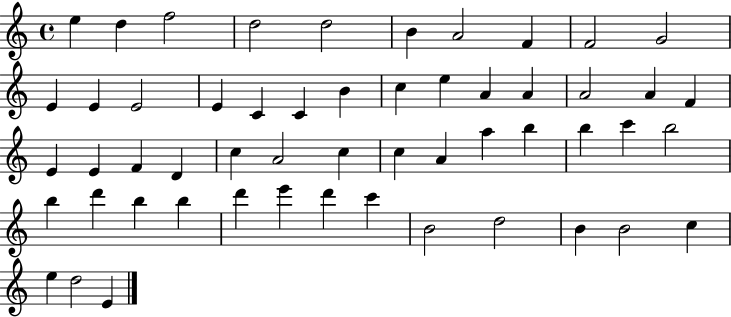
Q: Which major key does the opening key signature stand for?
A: C major